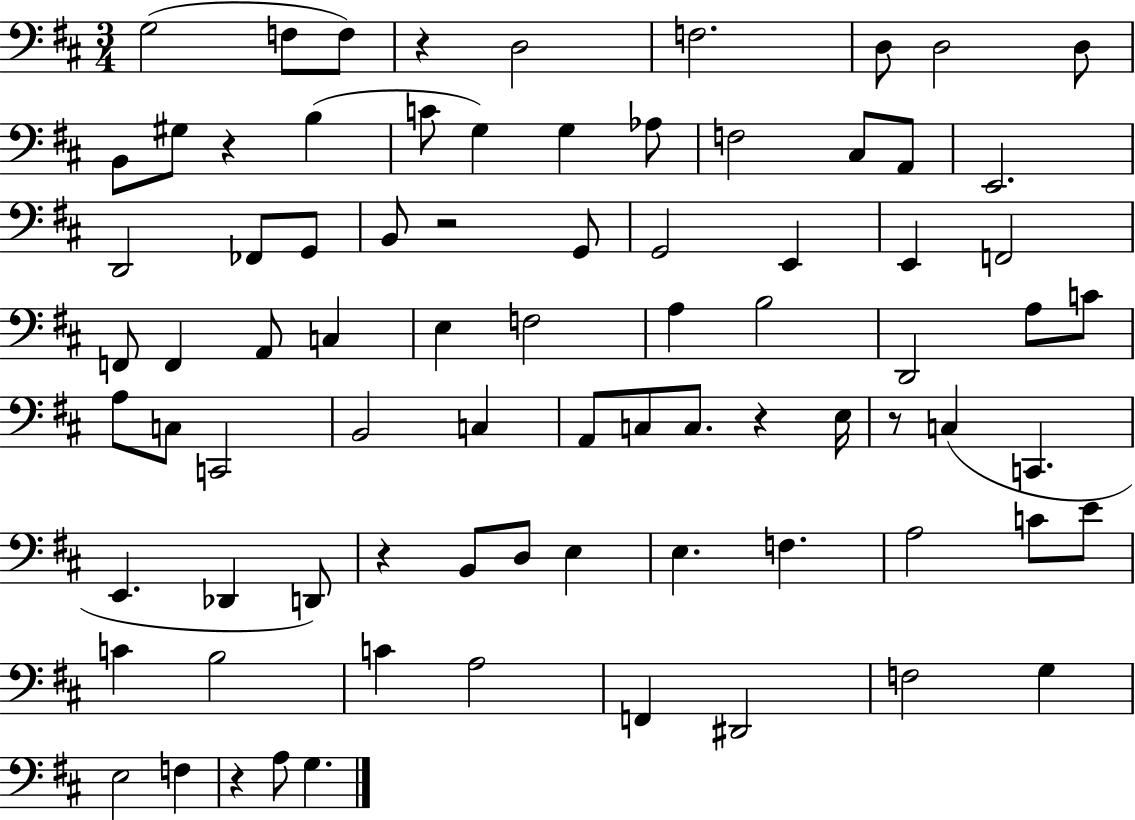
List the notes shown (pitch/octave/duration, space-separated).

G3/h F3/e F3/e R/q D3/h F3/h. D3/e D3/h D3/e B2/e G#3/e R/q B3/q C4/e G3/q G3/q Ab3/e F3/h C#3/e A2/e E2/h. D2/h Fb2/e G2/e B2/e R/h G2/e G2/h E2/q E2/q F2/h F2/e F2/q A2/e C3/q E3/q F3/h A3/q B3/h D2/h A3/e C4/e A3/e C3/e C2/h B2/h C3/q A2/e C3/e C3/e. R/q E3/s R/e C3/q C2/q. E2/q. Db2/q D2/e R/q B2/e D3/e E3/q E3/q. F3/q. A3/h C4/e E4/e C4/q B3/h C4/q A3/h F2/q D#2/h F3/h G3/q E3/h F3/q R/q A3/e G3/q.